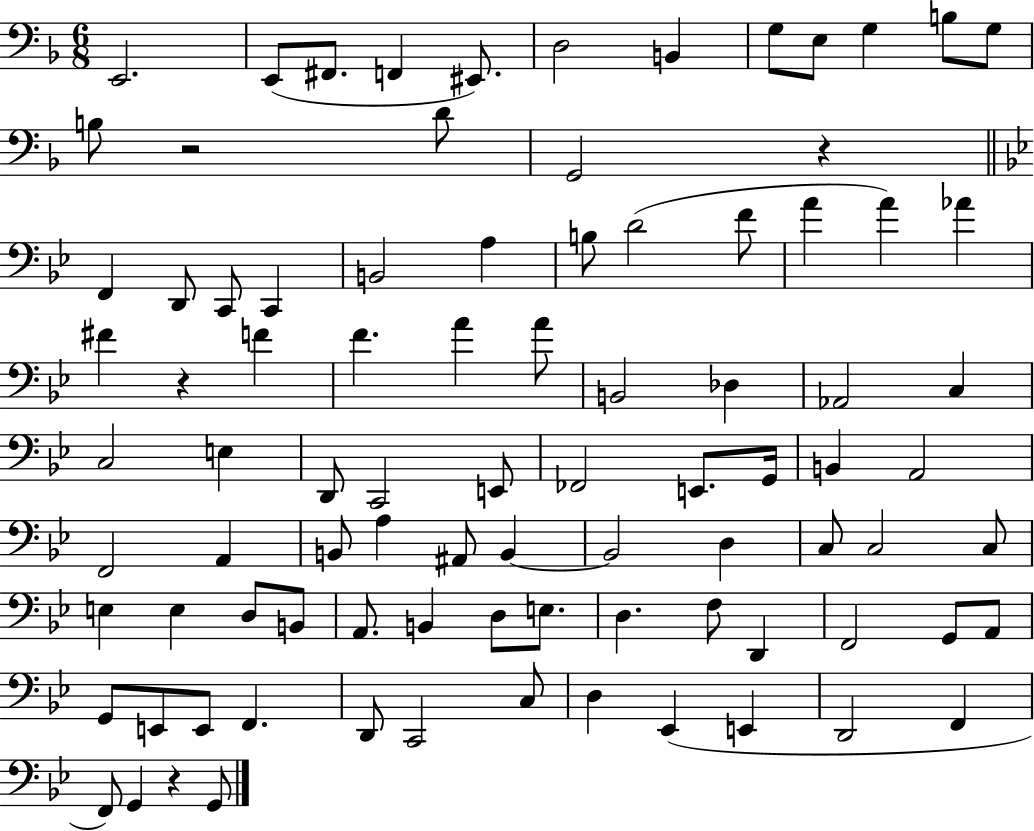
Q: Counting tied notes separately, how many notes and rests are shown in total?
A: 90